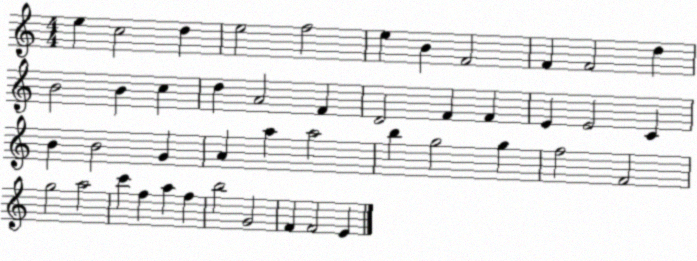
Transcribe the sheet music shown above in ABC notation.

X:1
T:
M:4/4
L:1/8
K:C
e2 c4 d2 | e4 f4 | e2 B2 F4 | F2 F4 d2 |
B4 B2 c2 | d2 A4 F2 | D4 F2 F2 | E2 E4 C2 |
B2 B4 G2 | A2 a2 a4 | b2 g4 g2 | f4 F4 |
g4 a4 | c'2 f2 a2 f2 | b4 G4 | F2 F4 E2 |]